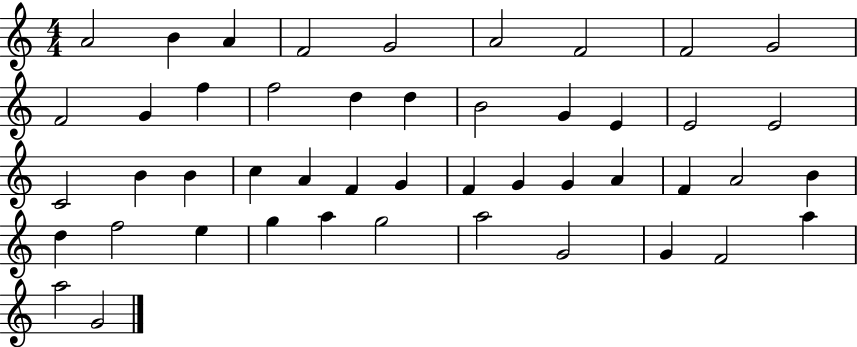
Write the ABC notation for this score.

X:1
T:
M:4/4
L:1/8
K:C
A4 B2 A2 | F4 G4 | A4 F4 | F4 G4 |
F4 G2 f2 | f4 d2 d2 | B4 G2 E2 | E4 E4 |
C4 B2 B2 | c2 A2 F2 G2 | F2 G2 G2 A2 | F2 A4 B2 |
d2 f4 e2 | g2 a2 g4 | a4 G4 | G2 F4 a2 |
a4 G4 |]